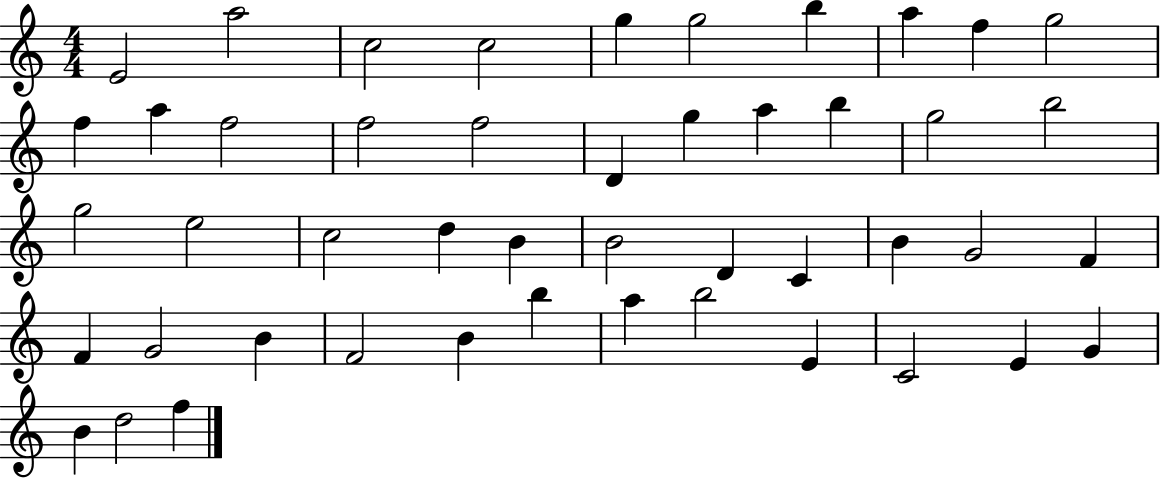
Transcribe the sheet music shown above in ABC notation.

X:1
T:
M:4/4
L:1/8
K:C
E4 a4 | c4 c4 | g2 g4 b2 | a2 f2 g4 |
f2 a2 f4 | f4 f4 | D2 g2 a2 b2 | g4 b4 |
g4 e4 | c4 d2 B2 | B4 D2 C2 | B2 G4 F2 |
F2 G4 B2 | F4 B2 b2 | a2 b4 E2 | C4 E2 G2 |
B2 d4 f2 |]